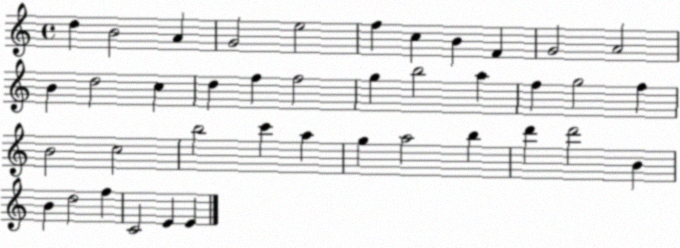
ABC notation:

X:1
T:
M:C
L:1/8
K:C
d2 B4 A2 | G4 e4 | f2 c2 B2 F2 | G4 A4 |
B2 d4 c2 | d2 f2 f4 | g2 b4 a2 | f2 g4 f2 |
B4 c4 | b4 c'2 a2 | g2 a4 b2 | d'2 d'4 B2 |
B2 d4 f2 | C4 E2 E2 |]